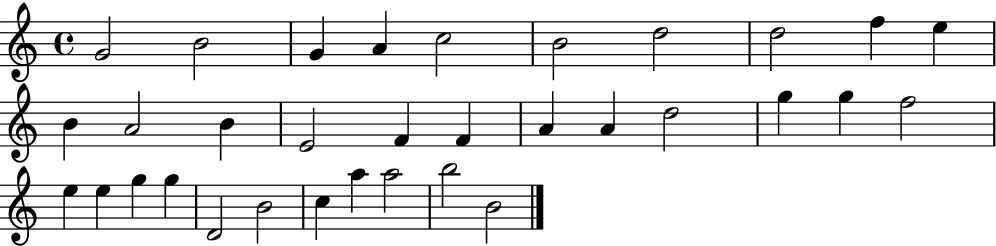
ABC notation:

X:1
T:
M:C
L:1/8
K:C
G4 B4 | G2 A2 c4 | B4 d4 | d4 f2 e2 |
B2 A4 B2 | E4 F2 F2 | A2 A2 d4 | g2 g2 f4 |
e2 e2 g2 g2 | D4 B4 | c2 a2 a4 | b4 B4 |]